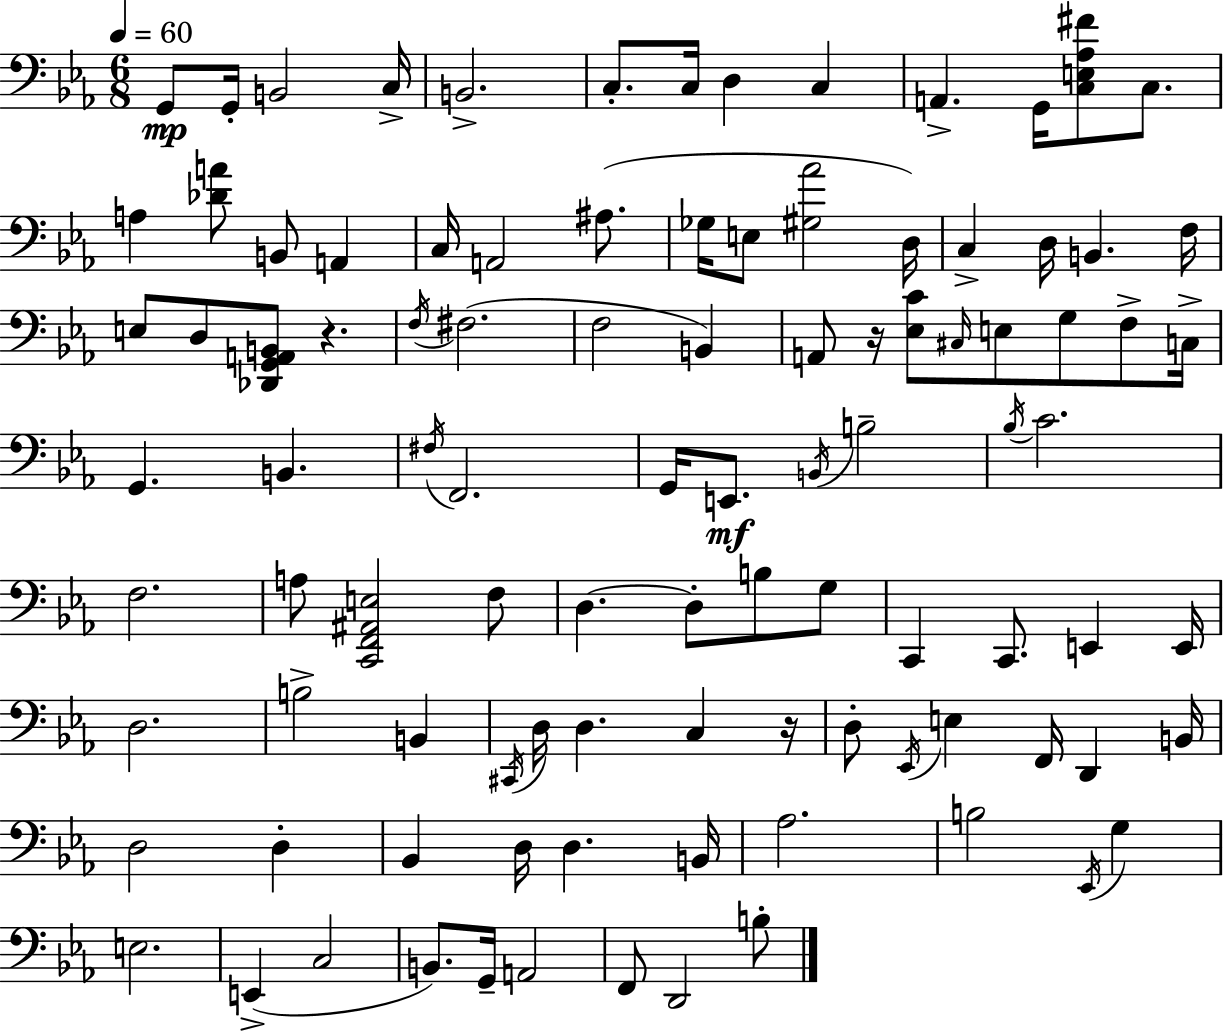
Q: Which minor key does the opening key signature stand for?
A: C minor